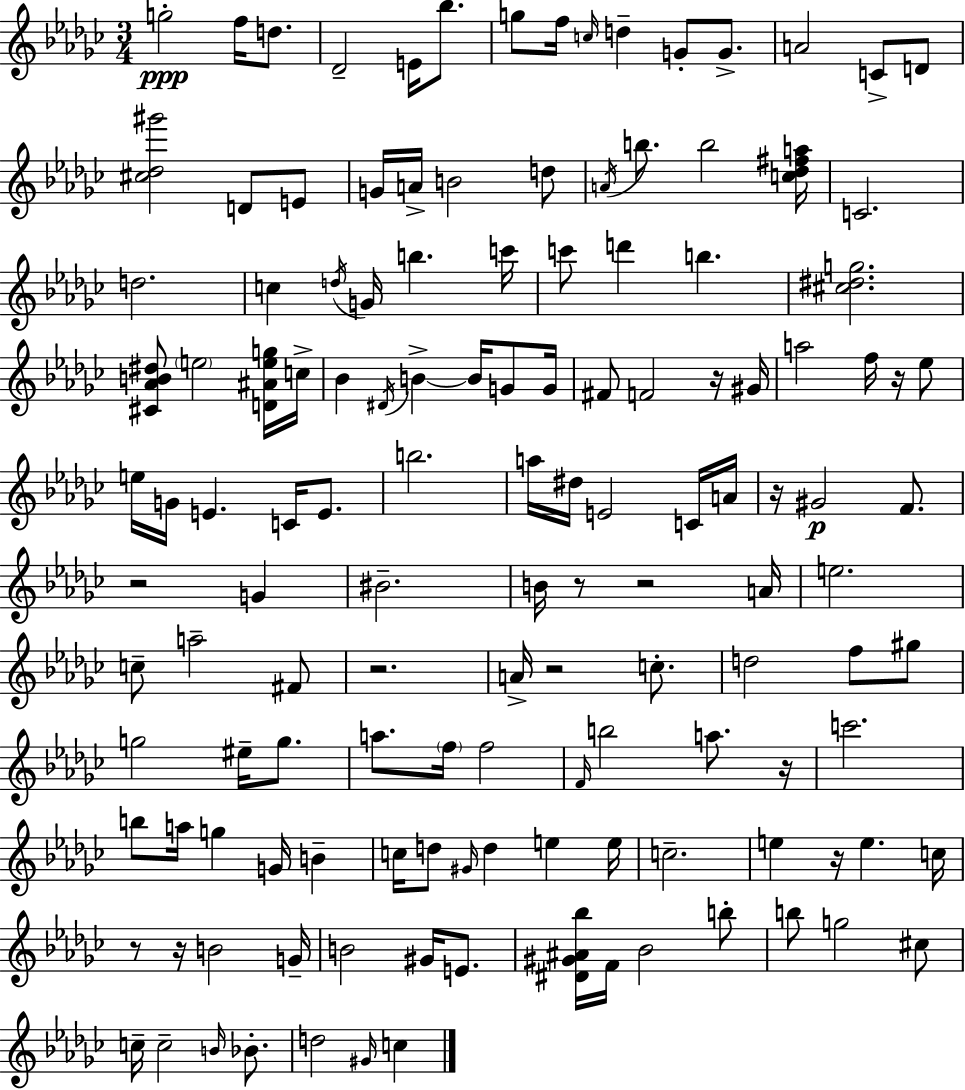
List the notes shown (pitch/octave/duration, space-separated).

G5/h F5/s D5/e. Db4/h E4/s Bb5/e. G5/e F5/s {C5/s} D5/q G4/e G4/e. A4/h C4/e D4/e [C#5,Db5,G#6]/h D4/e E4/e G4/s A4/s B4/h D5/e {A4/s} B5/e. B5/h [C5,Db5,F#5,A5]/s C4/h. D5/h. C5/q {D5/s} G4/s B5/q. C6/s C6/e D6/q B5/q. [C#5,D#5,G5]/h. [C#4,Ab4,B4,D#5]/e E5/h [D4,A#4,E5,G5]/s C5/s Bb4/q {D#4/s} B4/q B4/s G4/e G4/s F#4/e F4/h R/s G#4/s A5/h F5/s R/s Eb5/e E5/s G4/s E4/q. C4/s E4/e. B5/h. A5/s D#5/s E4/h C4/s A4/s R/s G#4/h F4/e. R/h G4/q B#4/h. B4/s R/e R/h A4/s E5/h. C5/e A5/h F#4/e R/h. A4/s R/h C5/e. D5/h F5/e G#5/e G5/h E#5/s G5/e. A5/e. F5/s F5/h {F4/s} B5/h A5/e. R/s C6/h. B5/e A5/s G5/q G4/s B4/q C5/s D5/e {G#4/s} D5/q E5/q E5/s C5/h. E5/q R/s E5/q. C5/s R/e R/s B4/h G4/s B4/h G#4/s E4/e. [D#4,G#4,A#4,Bb5]/s F4/s Bb4/h B5/e B5/e G5/h C#5/e C5/s C5/h {B4/s} Bb4/e. D5/h {G#4/s} C5/q